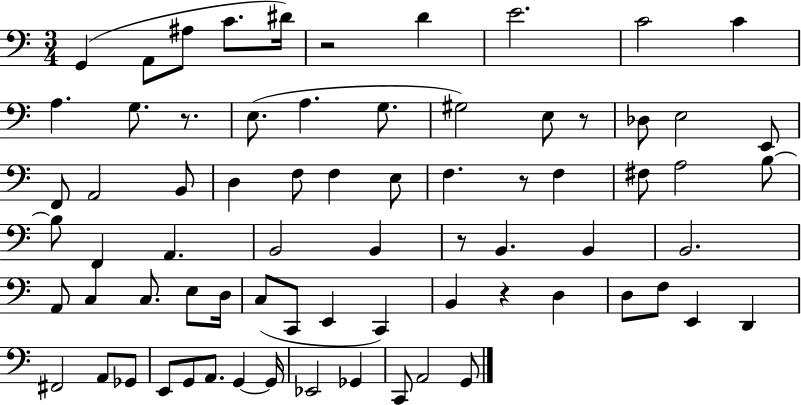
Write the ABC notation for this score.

X:1
T:
M:3/4
L:1/8
K:C clef=bass
(G,,2 A,, ^A, C3/2 ^D/2) | z4 D2 | E6 | C4 C2 |
A,3 G,3/2 z3/2 | (E,3/2 A,3 G,3/2 | ^G,4) E, z | _D, E,4 E,, |
F,, A,,4 B,, | D,2 F, F,2 E, | F,3 z F,2 | ^F, A,4 B,- |
B, F,,2 A,,3 | B,,4 B,,2 | z B,,3 B,,2 | B,,6 |
A,, C,2 C,3/2 E, D,/2 | (C, C,, E,,2 C,,2) | B,,2 z2 D,2 | D, F, E,,2 D,,2 |
^F,,4 A,, _G,, | E,, G,, A,,3/2 G,,2- G,,/2 | _E,,4 _G,,2 | C,, A,,4 G,, |]